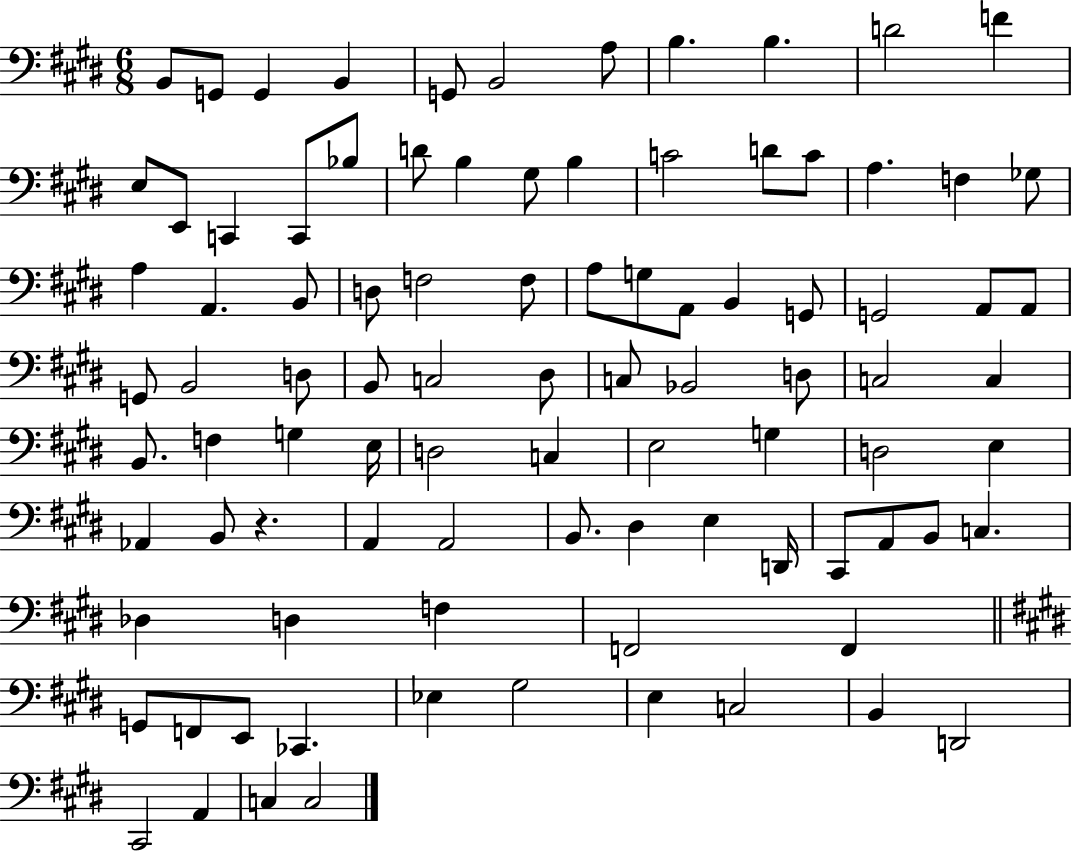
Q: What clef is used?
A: bass